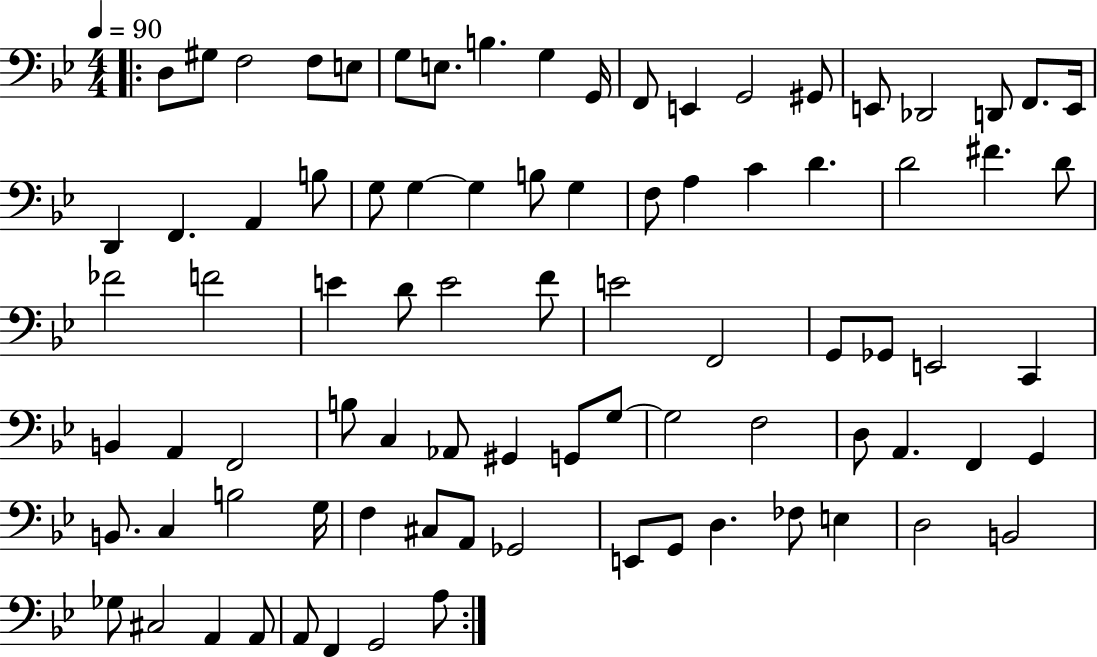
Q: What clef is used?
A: bass